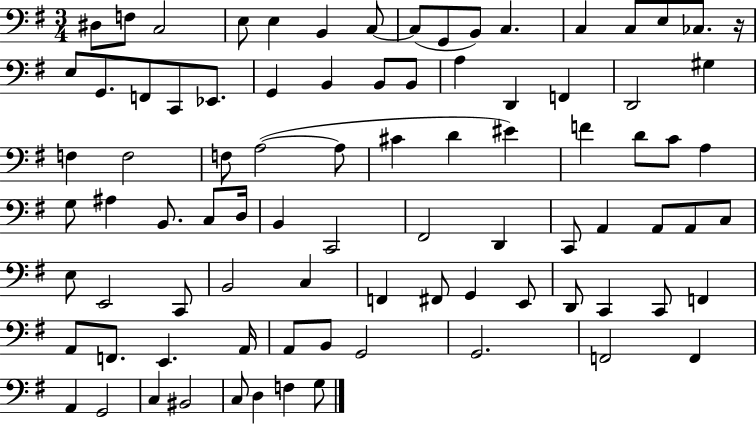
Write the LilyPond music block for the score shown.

{
  \clef bass
  \numericTimeSignature
  \time 3/4
  \key g \major
  dis8 f8 c2 | e8 e4 b,4 c8~ | c8( g,8 b,8) c4. | c4 c8 e8 ces8. r16 | \break e8 g,8. f,8 c,8 ees,8. | g,4 b,4 b,8 b,8 | a4 d,4 f,4 | d,2 gis4 | \break f4 f2 | f8 a2~( a8 | cis'4 d'4 eis'4) | f'4 d'8 c'8 a4 | \break g8 ais4 b,8. c8 d16 | b,4 c,2 | fis,2 d,4 | c,8 a,4 a,8 a,8 c8 | \break e8 e,2 c,8 | b,2 c4 | f,4 fis,8 g,4 e,8 | d,8 c,4 c,8 f,4 | \break a,8 f,8. e,4. a,16 | a,8 b,8 g,2 | g,2. | f,2 f,4 | \break a,4 g,2 | c4 bis,2 | c8 d4 f4 g8 | \bar "|."
}